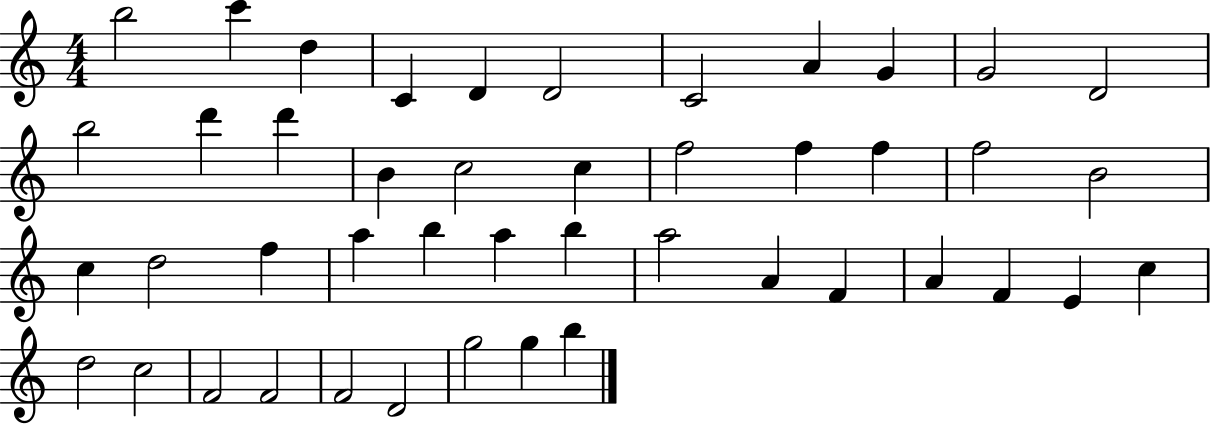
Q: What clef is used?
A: treble